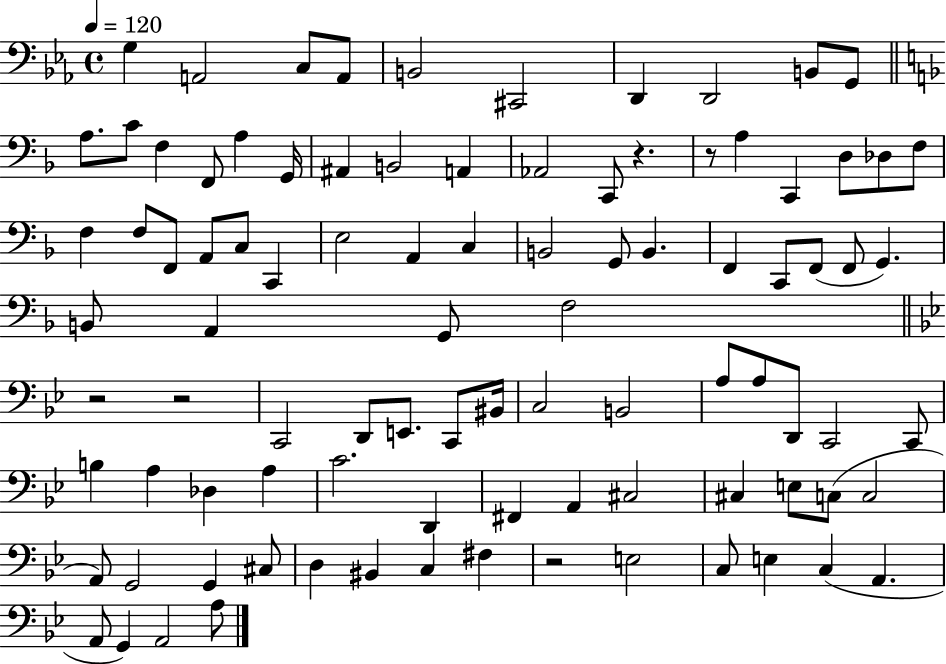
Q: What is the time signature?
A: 4/4